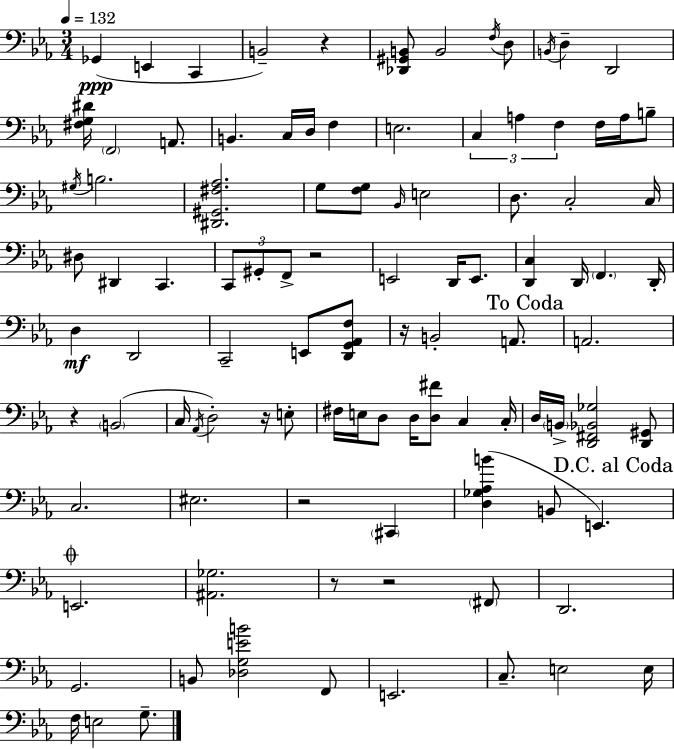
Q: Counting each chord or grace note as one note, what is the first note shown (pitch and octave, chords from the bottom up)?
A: Gb2